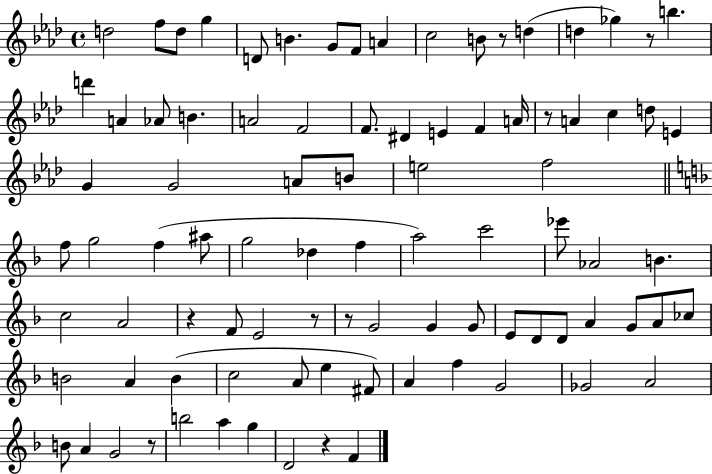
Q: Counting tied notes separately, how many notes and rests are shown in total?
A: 90